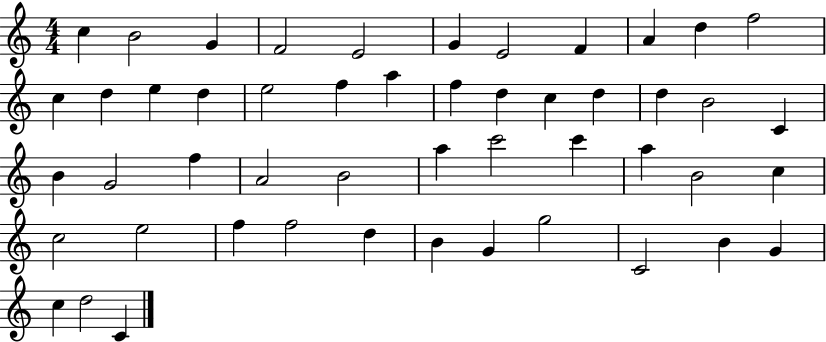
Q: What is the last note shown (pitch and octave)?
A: C4